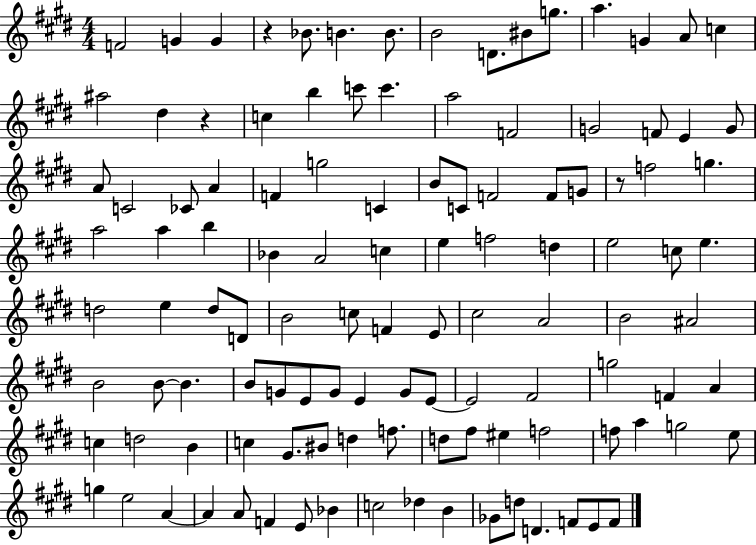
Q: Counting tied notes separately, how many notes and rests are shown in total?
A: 115